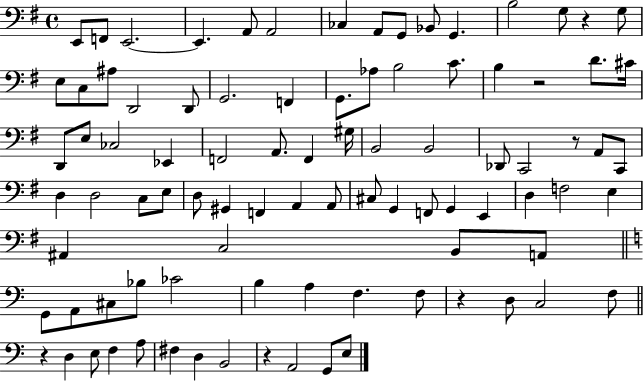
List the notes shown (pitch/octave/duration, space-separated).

E2/e F2/e E2/h. E2/q. A2/e A2/h Cb3/q A2/e G2/e Bb2/e G2/q. B3/h G3/e R/q G3/e E3/e C3/e A#3/e D2/h D2/e G2/h. F2/q G2/e. Ab3/e B3/h C4/e. B3/q R/h D4/e. C#4/s D2/e E3/e Cb3/h Eb2/q F2/h A2/e. F2/q G#3/s B2/h B2/h Db2/e C2/h R/e A2/e C2/e D3/q D3/h C3/e E3/e D3/e G#2/q F2/q A2/q A2/e C#3/e G2/q F2/e G2/q E2/q D3/q F3/h E3/q A#2/q C3/h B2/e A2/e G2/e A2/e C#3/e Bb3/e Cb4/h B3/q A3/q F3/q. F3/e R/q D3/e C3/h F3/e R/q D3/q E3/e F3/q A3/e F#3/q D3/q B2/h R/q A2/h G2/e E3/e